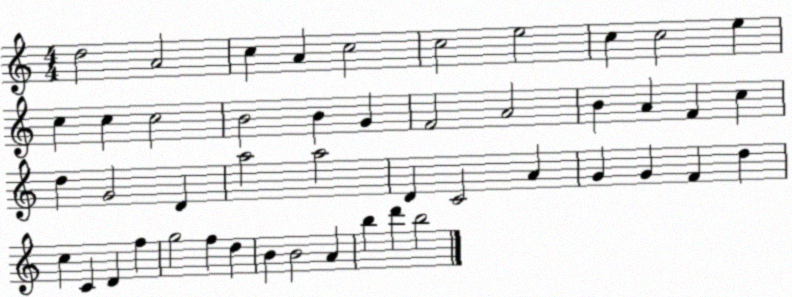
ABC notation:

X:1
T:
M:4/4
L:1/8
K:C
d4 A4 | c2 A2 c4 | c4 e4 | c2 c4 e2 |
c2 c2 c4 | B4 B2 G2 | F4 A4 | B2 A2 F2 c2 |
d2 G4 D2 | a4 a4 | D2 C4 A2 | G2 G2 F2 d2 |
c2 C2 D2 f2 | g4 f2 d2 | B2 B4 A2 | b2 d'2 b4 |]